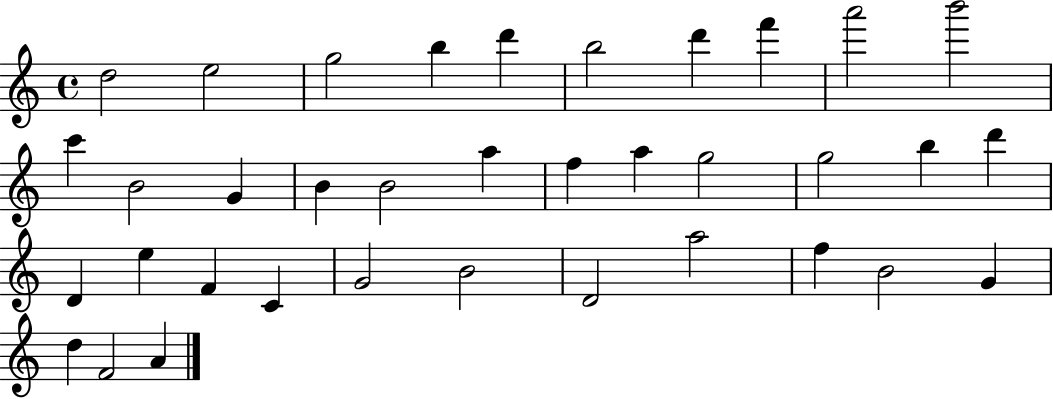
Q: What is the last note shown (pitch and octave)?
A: A4